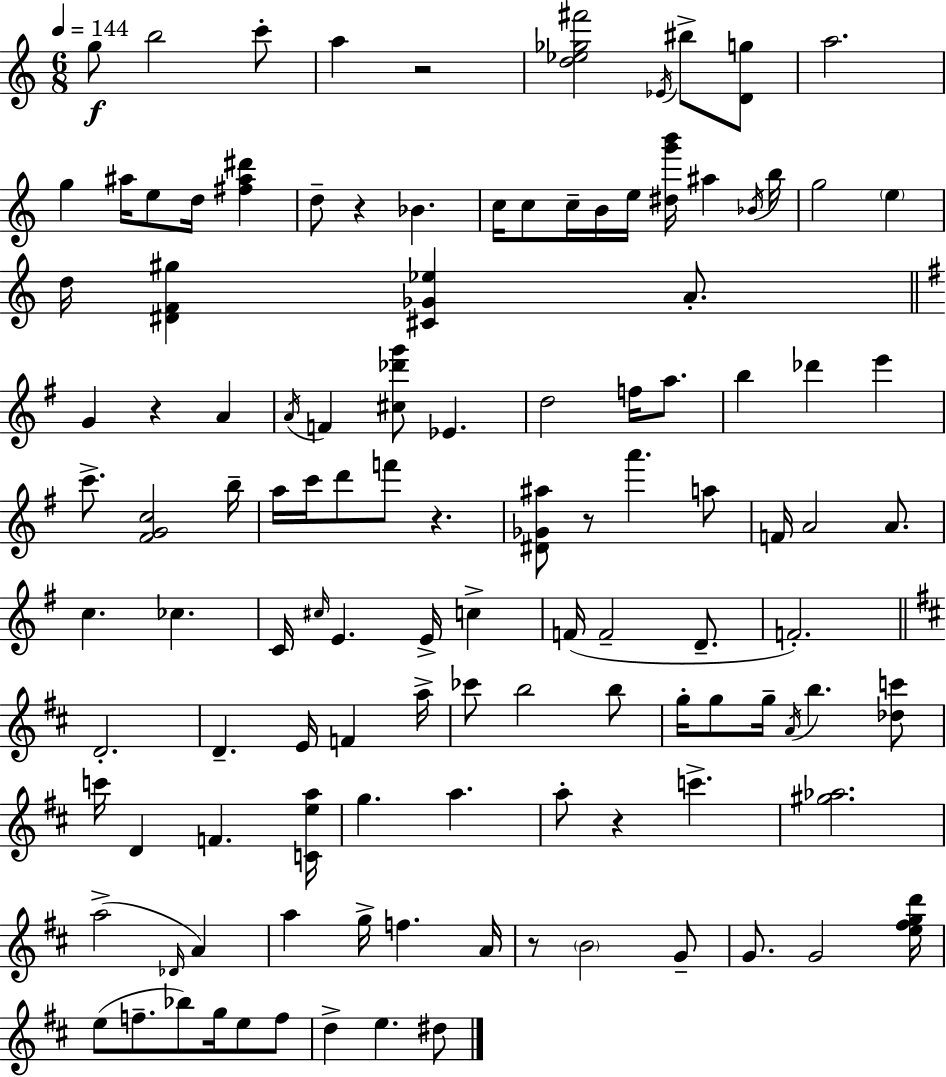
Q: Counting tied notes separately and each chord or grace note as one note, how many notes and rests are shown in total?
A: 118